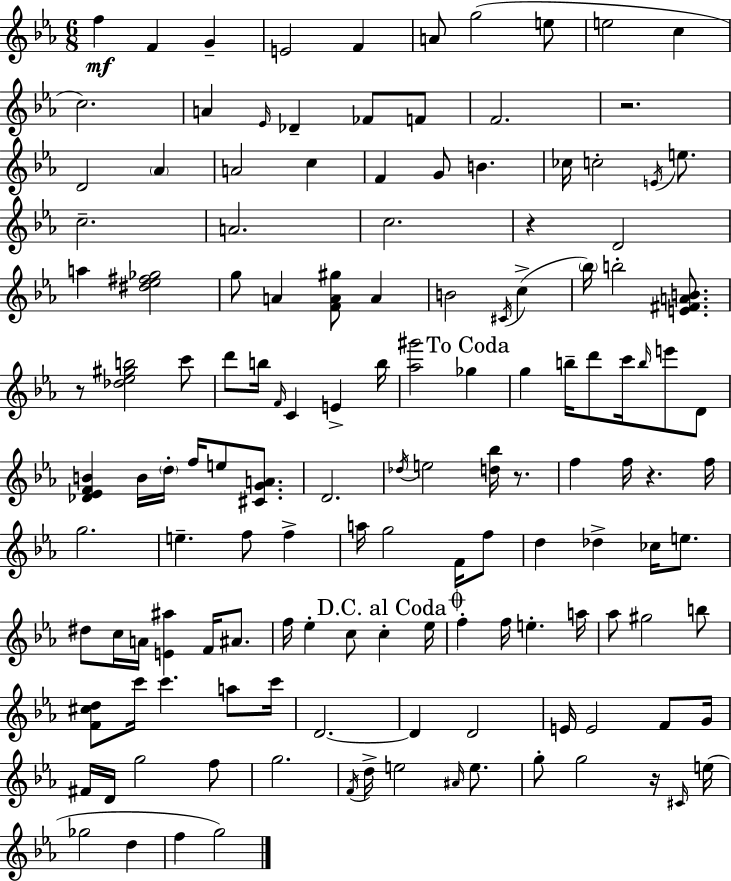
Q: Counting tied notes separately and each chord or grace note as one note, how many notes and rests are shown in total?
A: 140